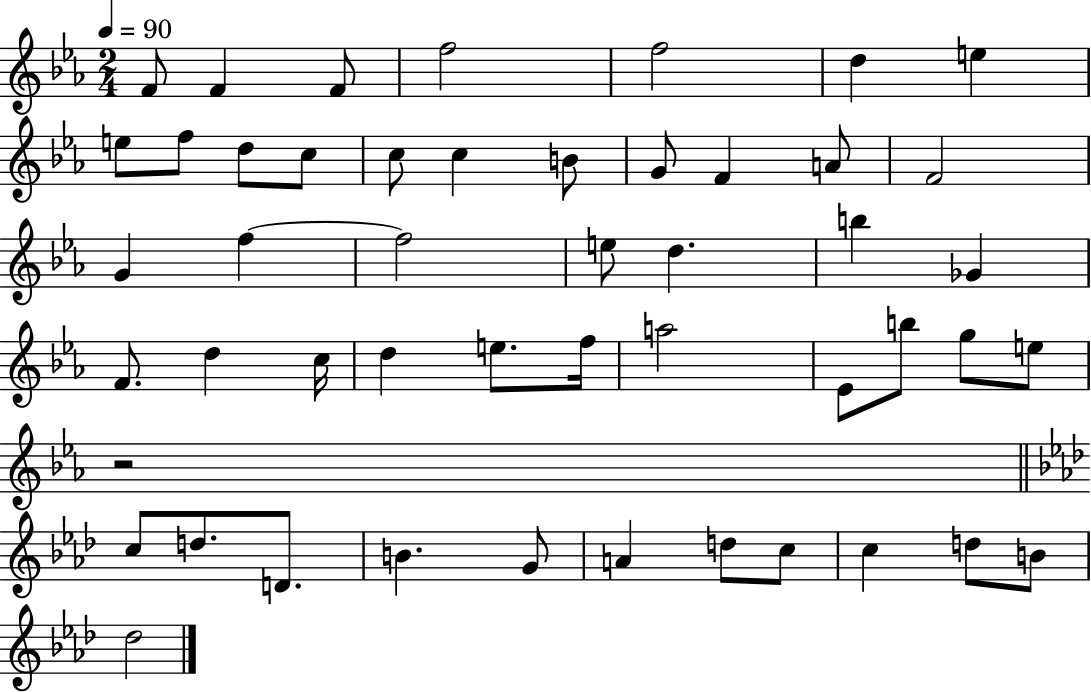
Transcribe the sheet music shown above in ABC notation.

X:1
T:
M:2/4
L:1/8
Q:1/4=90
K:Eb
F F2 F | f4 | f4 | d2 =e2 |
=e f d c | c c2 =B | G F2 =A | F4 |
G2 f2- | f4 | =e d3 | =b2 _G2 |
F3/2 d2 c/2 | d2 =e3/2 f/2 | =a4 | E =b g =e |
z4 ||
K:Fm
c =d3/2 =D3/2 | =B3 G | =A2 =d c | c2 =d =B |
d4 |]